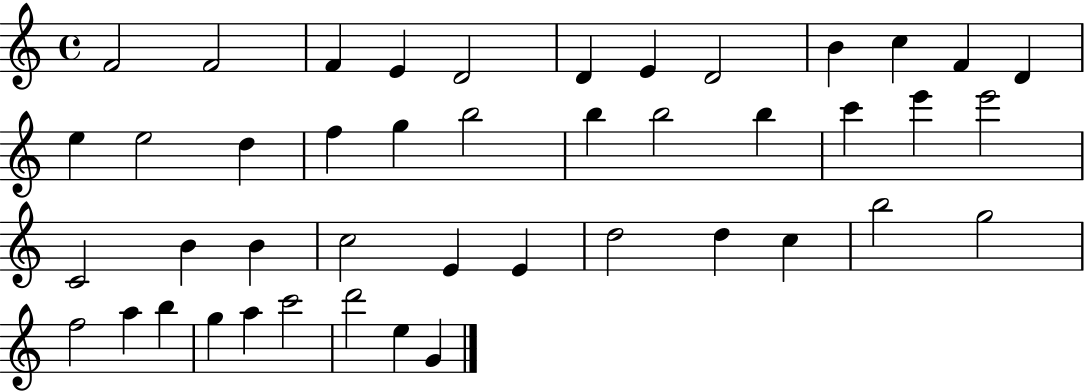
{
  \clef treble
  \time 4/4
  \defaultTimeSignature
  \key c \major
  f'2 f'2 | f'4 e'4 d'2 | d'4 e'4 d'2 | b'4 c''4 f'4 d'4 | \break e''4 e''2 d''4 | f''4 g''4 b''2 | b''4 b''2 b''4 | c'''4 e'''4 e'''2 | \break c'2 b'4 b'4 | c''2 e'4 e'4 | d''2 d''4 c''4 | b''2 g''2 | \break f''2 a''4 b''4 | g''4 a''4 c'''2 | d'''2 e''4 g'4 | \bar "|."
}